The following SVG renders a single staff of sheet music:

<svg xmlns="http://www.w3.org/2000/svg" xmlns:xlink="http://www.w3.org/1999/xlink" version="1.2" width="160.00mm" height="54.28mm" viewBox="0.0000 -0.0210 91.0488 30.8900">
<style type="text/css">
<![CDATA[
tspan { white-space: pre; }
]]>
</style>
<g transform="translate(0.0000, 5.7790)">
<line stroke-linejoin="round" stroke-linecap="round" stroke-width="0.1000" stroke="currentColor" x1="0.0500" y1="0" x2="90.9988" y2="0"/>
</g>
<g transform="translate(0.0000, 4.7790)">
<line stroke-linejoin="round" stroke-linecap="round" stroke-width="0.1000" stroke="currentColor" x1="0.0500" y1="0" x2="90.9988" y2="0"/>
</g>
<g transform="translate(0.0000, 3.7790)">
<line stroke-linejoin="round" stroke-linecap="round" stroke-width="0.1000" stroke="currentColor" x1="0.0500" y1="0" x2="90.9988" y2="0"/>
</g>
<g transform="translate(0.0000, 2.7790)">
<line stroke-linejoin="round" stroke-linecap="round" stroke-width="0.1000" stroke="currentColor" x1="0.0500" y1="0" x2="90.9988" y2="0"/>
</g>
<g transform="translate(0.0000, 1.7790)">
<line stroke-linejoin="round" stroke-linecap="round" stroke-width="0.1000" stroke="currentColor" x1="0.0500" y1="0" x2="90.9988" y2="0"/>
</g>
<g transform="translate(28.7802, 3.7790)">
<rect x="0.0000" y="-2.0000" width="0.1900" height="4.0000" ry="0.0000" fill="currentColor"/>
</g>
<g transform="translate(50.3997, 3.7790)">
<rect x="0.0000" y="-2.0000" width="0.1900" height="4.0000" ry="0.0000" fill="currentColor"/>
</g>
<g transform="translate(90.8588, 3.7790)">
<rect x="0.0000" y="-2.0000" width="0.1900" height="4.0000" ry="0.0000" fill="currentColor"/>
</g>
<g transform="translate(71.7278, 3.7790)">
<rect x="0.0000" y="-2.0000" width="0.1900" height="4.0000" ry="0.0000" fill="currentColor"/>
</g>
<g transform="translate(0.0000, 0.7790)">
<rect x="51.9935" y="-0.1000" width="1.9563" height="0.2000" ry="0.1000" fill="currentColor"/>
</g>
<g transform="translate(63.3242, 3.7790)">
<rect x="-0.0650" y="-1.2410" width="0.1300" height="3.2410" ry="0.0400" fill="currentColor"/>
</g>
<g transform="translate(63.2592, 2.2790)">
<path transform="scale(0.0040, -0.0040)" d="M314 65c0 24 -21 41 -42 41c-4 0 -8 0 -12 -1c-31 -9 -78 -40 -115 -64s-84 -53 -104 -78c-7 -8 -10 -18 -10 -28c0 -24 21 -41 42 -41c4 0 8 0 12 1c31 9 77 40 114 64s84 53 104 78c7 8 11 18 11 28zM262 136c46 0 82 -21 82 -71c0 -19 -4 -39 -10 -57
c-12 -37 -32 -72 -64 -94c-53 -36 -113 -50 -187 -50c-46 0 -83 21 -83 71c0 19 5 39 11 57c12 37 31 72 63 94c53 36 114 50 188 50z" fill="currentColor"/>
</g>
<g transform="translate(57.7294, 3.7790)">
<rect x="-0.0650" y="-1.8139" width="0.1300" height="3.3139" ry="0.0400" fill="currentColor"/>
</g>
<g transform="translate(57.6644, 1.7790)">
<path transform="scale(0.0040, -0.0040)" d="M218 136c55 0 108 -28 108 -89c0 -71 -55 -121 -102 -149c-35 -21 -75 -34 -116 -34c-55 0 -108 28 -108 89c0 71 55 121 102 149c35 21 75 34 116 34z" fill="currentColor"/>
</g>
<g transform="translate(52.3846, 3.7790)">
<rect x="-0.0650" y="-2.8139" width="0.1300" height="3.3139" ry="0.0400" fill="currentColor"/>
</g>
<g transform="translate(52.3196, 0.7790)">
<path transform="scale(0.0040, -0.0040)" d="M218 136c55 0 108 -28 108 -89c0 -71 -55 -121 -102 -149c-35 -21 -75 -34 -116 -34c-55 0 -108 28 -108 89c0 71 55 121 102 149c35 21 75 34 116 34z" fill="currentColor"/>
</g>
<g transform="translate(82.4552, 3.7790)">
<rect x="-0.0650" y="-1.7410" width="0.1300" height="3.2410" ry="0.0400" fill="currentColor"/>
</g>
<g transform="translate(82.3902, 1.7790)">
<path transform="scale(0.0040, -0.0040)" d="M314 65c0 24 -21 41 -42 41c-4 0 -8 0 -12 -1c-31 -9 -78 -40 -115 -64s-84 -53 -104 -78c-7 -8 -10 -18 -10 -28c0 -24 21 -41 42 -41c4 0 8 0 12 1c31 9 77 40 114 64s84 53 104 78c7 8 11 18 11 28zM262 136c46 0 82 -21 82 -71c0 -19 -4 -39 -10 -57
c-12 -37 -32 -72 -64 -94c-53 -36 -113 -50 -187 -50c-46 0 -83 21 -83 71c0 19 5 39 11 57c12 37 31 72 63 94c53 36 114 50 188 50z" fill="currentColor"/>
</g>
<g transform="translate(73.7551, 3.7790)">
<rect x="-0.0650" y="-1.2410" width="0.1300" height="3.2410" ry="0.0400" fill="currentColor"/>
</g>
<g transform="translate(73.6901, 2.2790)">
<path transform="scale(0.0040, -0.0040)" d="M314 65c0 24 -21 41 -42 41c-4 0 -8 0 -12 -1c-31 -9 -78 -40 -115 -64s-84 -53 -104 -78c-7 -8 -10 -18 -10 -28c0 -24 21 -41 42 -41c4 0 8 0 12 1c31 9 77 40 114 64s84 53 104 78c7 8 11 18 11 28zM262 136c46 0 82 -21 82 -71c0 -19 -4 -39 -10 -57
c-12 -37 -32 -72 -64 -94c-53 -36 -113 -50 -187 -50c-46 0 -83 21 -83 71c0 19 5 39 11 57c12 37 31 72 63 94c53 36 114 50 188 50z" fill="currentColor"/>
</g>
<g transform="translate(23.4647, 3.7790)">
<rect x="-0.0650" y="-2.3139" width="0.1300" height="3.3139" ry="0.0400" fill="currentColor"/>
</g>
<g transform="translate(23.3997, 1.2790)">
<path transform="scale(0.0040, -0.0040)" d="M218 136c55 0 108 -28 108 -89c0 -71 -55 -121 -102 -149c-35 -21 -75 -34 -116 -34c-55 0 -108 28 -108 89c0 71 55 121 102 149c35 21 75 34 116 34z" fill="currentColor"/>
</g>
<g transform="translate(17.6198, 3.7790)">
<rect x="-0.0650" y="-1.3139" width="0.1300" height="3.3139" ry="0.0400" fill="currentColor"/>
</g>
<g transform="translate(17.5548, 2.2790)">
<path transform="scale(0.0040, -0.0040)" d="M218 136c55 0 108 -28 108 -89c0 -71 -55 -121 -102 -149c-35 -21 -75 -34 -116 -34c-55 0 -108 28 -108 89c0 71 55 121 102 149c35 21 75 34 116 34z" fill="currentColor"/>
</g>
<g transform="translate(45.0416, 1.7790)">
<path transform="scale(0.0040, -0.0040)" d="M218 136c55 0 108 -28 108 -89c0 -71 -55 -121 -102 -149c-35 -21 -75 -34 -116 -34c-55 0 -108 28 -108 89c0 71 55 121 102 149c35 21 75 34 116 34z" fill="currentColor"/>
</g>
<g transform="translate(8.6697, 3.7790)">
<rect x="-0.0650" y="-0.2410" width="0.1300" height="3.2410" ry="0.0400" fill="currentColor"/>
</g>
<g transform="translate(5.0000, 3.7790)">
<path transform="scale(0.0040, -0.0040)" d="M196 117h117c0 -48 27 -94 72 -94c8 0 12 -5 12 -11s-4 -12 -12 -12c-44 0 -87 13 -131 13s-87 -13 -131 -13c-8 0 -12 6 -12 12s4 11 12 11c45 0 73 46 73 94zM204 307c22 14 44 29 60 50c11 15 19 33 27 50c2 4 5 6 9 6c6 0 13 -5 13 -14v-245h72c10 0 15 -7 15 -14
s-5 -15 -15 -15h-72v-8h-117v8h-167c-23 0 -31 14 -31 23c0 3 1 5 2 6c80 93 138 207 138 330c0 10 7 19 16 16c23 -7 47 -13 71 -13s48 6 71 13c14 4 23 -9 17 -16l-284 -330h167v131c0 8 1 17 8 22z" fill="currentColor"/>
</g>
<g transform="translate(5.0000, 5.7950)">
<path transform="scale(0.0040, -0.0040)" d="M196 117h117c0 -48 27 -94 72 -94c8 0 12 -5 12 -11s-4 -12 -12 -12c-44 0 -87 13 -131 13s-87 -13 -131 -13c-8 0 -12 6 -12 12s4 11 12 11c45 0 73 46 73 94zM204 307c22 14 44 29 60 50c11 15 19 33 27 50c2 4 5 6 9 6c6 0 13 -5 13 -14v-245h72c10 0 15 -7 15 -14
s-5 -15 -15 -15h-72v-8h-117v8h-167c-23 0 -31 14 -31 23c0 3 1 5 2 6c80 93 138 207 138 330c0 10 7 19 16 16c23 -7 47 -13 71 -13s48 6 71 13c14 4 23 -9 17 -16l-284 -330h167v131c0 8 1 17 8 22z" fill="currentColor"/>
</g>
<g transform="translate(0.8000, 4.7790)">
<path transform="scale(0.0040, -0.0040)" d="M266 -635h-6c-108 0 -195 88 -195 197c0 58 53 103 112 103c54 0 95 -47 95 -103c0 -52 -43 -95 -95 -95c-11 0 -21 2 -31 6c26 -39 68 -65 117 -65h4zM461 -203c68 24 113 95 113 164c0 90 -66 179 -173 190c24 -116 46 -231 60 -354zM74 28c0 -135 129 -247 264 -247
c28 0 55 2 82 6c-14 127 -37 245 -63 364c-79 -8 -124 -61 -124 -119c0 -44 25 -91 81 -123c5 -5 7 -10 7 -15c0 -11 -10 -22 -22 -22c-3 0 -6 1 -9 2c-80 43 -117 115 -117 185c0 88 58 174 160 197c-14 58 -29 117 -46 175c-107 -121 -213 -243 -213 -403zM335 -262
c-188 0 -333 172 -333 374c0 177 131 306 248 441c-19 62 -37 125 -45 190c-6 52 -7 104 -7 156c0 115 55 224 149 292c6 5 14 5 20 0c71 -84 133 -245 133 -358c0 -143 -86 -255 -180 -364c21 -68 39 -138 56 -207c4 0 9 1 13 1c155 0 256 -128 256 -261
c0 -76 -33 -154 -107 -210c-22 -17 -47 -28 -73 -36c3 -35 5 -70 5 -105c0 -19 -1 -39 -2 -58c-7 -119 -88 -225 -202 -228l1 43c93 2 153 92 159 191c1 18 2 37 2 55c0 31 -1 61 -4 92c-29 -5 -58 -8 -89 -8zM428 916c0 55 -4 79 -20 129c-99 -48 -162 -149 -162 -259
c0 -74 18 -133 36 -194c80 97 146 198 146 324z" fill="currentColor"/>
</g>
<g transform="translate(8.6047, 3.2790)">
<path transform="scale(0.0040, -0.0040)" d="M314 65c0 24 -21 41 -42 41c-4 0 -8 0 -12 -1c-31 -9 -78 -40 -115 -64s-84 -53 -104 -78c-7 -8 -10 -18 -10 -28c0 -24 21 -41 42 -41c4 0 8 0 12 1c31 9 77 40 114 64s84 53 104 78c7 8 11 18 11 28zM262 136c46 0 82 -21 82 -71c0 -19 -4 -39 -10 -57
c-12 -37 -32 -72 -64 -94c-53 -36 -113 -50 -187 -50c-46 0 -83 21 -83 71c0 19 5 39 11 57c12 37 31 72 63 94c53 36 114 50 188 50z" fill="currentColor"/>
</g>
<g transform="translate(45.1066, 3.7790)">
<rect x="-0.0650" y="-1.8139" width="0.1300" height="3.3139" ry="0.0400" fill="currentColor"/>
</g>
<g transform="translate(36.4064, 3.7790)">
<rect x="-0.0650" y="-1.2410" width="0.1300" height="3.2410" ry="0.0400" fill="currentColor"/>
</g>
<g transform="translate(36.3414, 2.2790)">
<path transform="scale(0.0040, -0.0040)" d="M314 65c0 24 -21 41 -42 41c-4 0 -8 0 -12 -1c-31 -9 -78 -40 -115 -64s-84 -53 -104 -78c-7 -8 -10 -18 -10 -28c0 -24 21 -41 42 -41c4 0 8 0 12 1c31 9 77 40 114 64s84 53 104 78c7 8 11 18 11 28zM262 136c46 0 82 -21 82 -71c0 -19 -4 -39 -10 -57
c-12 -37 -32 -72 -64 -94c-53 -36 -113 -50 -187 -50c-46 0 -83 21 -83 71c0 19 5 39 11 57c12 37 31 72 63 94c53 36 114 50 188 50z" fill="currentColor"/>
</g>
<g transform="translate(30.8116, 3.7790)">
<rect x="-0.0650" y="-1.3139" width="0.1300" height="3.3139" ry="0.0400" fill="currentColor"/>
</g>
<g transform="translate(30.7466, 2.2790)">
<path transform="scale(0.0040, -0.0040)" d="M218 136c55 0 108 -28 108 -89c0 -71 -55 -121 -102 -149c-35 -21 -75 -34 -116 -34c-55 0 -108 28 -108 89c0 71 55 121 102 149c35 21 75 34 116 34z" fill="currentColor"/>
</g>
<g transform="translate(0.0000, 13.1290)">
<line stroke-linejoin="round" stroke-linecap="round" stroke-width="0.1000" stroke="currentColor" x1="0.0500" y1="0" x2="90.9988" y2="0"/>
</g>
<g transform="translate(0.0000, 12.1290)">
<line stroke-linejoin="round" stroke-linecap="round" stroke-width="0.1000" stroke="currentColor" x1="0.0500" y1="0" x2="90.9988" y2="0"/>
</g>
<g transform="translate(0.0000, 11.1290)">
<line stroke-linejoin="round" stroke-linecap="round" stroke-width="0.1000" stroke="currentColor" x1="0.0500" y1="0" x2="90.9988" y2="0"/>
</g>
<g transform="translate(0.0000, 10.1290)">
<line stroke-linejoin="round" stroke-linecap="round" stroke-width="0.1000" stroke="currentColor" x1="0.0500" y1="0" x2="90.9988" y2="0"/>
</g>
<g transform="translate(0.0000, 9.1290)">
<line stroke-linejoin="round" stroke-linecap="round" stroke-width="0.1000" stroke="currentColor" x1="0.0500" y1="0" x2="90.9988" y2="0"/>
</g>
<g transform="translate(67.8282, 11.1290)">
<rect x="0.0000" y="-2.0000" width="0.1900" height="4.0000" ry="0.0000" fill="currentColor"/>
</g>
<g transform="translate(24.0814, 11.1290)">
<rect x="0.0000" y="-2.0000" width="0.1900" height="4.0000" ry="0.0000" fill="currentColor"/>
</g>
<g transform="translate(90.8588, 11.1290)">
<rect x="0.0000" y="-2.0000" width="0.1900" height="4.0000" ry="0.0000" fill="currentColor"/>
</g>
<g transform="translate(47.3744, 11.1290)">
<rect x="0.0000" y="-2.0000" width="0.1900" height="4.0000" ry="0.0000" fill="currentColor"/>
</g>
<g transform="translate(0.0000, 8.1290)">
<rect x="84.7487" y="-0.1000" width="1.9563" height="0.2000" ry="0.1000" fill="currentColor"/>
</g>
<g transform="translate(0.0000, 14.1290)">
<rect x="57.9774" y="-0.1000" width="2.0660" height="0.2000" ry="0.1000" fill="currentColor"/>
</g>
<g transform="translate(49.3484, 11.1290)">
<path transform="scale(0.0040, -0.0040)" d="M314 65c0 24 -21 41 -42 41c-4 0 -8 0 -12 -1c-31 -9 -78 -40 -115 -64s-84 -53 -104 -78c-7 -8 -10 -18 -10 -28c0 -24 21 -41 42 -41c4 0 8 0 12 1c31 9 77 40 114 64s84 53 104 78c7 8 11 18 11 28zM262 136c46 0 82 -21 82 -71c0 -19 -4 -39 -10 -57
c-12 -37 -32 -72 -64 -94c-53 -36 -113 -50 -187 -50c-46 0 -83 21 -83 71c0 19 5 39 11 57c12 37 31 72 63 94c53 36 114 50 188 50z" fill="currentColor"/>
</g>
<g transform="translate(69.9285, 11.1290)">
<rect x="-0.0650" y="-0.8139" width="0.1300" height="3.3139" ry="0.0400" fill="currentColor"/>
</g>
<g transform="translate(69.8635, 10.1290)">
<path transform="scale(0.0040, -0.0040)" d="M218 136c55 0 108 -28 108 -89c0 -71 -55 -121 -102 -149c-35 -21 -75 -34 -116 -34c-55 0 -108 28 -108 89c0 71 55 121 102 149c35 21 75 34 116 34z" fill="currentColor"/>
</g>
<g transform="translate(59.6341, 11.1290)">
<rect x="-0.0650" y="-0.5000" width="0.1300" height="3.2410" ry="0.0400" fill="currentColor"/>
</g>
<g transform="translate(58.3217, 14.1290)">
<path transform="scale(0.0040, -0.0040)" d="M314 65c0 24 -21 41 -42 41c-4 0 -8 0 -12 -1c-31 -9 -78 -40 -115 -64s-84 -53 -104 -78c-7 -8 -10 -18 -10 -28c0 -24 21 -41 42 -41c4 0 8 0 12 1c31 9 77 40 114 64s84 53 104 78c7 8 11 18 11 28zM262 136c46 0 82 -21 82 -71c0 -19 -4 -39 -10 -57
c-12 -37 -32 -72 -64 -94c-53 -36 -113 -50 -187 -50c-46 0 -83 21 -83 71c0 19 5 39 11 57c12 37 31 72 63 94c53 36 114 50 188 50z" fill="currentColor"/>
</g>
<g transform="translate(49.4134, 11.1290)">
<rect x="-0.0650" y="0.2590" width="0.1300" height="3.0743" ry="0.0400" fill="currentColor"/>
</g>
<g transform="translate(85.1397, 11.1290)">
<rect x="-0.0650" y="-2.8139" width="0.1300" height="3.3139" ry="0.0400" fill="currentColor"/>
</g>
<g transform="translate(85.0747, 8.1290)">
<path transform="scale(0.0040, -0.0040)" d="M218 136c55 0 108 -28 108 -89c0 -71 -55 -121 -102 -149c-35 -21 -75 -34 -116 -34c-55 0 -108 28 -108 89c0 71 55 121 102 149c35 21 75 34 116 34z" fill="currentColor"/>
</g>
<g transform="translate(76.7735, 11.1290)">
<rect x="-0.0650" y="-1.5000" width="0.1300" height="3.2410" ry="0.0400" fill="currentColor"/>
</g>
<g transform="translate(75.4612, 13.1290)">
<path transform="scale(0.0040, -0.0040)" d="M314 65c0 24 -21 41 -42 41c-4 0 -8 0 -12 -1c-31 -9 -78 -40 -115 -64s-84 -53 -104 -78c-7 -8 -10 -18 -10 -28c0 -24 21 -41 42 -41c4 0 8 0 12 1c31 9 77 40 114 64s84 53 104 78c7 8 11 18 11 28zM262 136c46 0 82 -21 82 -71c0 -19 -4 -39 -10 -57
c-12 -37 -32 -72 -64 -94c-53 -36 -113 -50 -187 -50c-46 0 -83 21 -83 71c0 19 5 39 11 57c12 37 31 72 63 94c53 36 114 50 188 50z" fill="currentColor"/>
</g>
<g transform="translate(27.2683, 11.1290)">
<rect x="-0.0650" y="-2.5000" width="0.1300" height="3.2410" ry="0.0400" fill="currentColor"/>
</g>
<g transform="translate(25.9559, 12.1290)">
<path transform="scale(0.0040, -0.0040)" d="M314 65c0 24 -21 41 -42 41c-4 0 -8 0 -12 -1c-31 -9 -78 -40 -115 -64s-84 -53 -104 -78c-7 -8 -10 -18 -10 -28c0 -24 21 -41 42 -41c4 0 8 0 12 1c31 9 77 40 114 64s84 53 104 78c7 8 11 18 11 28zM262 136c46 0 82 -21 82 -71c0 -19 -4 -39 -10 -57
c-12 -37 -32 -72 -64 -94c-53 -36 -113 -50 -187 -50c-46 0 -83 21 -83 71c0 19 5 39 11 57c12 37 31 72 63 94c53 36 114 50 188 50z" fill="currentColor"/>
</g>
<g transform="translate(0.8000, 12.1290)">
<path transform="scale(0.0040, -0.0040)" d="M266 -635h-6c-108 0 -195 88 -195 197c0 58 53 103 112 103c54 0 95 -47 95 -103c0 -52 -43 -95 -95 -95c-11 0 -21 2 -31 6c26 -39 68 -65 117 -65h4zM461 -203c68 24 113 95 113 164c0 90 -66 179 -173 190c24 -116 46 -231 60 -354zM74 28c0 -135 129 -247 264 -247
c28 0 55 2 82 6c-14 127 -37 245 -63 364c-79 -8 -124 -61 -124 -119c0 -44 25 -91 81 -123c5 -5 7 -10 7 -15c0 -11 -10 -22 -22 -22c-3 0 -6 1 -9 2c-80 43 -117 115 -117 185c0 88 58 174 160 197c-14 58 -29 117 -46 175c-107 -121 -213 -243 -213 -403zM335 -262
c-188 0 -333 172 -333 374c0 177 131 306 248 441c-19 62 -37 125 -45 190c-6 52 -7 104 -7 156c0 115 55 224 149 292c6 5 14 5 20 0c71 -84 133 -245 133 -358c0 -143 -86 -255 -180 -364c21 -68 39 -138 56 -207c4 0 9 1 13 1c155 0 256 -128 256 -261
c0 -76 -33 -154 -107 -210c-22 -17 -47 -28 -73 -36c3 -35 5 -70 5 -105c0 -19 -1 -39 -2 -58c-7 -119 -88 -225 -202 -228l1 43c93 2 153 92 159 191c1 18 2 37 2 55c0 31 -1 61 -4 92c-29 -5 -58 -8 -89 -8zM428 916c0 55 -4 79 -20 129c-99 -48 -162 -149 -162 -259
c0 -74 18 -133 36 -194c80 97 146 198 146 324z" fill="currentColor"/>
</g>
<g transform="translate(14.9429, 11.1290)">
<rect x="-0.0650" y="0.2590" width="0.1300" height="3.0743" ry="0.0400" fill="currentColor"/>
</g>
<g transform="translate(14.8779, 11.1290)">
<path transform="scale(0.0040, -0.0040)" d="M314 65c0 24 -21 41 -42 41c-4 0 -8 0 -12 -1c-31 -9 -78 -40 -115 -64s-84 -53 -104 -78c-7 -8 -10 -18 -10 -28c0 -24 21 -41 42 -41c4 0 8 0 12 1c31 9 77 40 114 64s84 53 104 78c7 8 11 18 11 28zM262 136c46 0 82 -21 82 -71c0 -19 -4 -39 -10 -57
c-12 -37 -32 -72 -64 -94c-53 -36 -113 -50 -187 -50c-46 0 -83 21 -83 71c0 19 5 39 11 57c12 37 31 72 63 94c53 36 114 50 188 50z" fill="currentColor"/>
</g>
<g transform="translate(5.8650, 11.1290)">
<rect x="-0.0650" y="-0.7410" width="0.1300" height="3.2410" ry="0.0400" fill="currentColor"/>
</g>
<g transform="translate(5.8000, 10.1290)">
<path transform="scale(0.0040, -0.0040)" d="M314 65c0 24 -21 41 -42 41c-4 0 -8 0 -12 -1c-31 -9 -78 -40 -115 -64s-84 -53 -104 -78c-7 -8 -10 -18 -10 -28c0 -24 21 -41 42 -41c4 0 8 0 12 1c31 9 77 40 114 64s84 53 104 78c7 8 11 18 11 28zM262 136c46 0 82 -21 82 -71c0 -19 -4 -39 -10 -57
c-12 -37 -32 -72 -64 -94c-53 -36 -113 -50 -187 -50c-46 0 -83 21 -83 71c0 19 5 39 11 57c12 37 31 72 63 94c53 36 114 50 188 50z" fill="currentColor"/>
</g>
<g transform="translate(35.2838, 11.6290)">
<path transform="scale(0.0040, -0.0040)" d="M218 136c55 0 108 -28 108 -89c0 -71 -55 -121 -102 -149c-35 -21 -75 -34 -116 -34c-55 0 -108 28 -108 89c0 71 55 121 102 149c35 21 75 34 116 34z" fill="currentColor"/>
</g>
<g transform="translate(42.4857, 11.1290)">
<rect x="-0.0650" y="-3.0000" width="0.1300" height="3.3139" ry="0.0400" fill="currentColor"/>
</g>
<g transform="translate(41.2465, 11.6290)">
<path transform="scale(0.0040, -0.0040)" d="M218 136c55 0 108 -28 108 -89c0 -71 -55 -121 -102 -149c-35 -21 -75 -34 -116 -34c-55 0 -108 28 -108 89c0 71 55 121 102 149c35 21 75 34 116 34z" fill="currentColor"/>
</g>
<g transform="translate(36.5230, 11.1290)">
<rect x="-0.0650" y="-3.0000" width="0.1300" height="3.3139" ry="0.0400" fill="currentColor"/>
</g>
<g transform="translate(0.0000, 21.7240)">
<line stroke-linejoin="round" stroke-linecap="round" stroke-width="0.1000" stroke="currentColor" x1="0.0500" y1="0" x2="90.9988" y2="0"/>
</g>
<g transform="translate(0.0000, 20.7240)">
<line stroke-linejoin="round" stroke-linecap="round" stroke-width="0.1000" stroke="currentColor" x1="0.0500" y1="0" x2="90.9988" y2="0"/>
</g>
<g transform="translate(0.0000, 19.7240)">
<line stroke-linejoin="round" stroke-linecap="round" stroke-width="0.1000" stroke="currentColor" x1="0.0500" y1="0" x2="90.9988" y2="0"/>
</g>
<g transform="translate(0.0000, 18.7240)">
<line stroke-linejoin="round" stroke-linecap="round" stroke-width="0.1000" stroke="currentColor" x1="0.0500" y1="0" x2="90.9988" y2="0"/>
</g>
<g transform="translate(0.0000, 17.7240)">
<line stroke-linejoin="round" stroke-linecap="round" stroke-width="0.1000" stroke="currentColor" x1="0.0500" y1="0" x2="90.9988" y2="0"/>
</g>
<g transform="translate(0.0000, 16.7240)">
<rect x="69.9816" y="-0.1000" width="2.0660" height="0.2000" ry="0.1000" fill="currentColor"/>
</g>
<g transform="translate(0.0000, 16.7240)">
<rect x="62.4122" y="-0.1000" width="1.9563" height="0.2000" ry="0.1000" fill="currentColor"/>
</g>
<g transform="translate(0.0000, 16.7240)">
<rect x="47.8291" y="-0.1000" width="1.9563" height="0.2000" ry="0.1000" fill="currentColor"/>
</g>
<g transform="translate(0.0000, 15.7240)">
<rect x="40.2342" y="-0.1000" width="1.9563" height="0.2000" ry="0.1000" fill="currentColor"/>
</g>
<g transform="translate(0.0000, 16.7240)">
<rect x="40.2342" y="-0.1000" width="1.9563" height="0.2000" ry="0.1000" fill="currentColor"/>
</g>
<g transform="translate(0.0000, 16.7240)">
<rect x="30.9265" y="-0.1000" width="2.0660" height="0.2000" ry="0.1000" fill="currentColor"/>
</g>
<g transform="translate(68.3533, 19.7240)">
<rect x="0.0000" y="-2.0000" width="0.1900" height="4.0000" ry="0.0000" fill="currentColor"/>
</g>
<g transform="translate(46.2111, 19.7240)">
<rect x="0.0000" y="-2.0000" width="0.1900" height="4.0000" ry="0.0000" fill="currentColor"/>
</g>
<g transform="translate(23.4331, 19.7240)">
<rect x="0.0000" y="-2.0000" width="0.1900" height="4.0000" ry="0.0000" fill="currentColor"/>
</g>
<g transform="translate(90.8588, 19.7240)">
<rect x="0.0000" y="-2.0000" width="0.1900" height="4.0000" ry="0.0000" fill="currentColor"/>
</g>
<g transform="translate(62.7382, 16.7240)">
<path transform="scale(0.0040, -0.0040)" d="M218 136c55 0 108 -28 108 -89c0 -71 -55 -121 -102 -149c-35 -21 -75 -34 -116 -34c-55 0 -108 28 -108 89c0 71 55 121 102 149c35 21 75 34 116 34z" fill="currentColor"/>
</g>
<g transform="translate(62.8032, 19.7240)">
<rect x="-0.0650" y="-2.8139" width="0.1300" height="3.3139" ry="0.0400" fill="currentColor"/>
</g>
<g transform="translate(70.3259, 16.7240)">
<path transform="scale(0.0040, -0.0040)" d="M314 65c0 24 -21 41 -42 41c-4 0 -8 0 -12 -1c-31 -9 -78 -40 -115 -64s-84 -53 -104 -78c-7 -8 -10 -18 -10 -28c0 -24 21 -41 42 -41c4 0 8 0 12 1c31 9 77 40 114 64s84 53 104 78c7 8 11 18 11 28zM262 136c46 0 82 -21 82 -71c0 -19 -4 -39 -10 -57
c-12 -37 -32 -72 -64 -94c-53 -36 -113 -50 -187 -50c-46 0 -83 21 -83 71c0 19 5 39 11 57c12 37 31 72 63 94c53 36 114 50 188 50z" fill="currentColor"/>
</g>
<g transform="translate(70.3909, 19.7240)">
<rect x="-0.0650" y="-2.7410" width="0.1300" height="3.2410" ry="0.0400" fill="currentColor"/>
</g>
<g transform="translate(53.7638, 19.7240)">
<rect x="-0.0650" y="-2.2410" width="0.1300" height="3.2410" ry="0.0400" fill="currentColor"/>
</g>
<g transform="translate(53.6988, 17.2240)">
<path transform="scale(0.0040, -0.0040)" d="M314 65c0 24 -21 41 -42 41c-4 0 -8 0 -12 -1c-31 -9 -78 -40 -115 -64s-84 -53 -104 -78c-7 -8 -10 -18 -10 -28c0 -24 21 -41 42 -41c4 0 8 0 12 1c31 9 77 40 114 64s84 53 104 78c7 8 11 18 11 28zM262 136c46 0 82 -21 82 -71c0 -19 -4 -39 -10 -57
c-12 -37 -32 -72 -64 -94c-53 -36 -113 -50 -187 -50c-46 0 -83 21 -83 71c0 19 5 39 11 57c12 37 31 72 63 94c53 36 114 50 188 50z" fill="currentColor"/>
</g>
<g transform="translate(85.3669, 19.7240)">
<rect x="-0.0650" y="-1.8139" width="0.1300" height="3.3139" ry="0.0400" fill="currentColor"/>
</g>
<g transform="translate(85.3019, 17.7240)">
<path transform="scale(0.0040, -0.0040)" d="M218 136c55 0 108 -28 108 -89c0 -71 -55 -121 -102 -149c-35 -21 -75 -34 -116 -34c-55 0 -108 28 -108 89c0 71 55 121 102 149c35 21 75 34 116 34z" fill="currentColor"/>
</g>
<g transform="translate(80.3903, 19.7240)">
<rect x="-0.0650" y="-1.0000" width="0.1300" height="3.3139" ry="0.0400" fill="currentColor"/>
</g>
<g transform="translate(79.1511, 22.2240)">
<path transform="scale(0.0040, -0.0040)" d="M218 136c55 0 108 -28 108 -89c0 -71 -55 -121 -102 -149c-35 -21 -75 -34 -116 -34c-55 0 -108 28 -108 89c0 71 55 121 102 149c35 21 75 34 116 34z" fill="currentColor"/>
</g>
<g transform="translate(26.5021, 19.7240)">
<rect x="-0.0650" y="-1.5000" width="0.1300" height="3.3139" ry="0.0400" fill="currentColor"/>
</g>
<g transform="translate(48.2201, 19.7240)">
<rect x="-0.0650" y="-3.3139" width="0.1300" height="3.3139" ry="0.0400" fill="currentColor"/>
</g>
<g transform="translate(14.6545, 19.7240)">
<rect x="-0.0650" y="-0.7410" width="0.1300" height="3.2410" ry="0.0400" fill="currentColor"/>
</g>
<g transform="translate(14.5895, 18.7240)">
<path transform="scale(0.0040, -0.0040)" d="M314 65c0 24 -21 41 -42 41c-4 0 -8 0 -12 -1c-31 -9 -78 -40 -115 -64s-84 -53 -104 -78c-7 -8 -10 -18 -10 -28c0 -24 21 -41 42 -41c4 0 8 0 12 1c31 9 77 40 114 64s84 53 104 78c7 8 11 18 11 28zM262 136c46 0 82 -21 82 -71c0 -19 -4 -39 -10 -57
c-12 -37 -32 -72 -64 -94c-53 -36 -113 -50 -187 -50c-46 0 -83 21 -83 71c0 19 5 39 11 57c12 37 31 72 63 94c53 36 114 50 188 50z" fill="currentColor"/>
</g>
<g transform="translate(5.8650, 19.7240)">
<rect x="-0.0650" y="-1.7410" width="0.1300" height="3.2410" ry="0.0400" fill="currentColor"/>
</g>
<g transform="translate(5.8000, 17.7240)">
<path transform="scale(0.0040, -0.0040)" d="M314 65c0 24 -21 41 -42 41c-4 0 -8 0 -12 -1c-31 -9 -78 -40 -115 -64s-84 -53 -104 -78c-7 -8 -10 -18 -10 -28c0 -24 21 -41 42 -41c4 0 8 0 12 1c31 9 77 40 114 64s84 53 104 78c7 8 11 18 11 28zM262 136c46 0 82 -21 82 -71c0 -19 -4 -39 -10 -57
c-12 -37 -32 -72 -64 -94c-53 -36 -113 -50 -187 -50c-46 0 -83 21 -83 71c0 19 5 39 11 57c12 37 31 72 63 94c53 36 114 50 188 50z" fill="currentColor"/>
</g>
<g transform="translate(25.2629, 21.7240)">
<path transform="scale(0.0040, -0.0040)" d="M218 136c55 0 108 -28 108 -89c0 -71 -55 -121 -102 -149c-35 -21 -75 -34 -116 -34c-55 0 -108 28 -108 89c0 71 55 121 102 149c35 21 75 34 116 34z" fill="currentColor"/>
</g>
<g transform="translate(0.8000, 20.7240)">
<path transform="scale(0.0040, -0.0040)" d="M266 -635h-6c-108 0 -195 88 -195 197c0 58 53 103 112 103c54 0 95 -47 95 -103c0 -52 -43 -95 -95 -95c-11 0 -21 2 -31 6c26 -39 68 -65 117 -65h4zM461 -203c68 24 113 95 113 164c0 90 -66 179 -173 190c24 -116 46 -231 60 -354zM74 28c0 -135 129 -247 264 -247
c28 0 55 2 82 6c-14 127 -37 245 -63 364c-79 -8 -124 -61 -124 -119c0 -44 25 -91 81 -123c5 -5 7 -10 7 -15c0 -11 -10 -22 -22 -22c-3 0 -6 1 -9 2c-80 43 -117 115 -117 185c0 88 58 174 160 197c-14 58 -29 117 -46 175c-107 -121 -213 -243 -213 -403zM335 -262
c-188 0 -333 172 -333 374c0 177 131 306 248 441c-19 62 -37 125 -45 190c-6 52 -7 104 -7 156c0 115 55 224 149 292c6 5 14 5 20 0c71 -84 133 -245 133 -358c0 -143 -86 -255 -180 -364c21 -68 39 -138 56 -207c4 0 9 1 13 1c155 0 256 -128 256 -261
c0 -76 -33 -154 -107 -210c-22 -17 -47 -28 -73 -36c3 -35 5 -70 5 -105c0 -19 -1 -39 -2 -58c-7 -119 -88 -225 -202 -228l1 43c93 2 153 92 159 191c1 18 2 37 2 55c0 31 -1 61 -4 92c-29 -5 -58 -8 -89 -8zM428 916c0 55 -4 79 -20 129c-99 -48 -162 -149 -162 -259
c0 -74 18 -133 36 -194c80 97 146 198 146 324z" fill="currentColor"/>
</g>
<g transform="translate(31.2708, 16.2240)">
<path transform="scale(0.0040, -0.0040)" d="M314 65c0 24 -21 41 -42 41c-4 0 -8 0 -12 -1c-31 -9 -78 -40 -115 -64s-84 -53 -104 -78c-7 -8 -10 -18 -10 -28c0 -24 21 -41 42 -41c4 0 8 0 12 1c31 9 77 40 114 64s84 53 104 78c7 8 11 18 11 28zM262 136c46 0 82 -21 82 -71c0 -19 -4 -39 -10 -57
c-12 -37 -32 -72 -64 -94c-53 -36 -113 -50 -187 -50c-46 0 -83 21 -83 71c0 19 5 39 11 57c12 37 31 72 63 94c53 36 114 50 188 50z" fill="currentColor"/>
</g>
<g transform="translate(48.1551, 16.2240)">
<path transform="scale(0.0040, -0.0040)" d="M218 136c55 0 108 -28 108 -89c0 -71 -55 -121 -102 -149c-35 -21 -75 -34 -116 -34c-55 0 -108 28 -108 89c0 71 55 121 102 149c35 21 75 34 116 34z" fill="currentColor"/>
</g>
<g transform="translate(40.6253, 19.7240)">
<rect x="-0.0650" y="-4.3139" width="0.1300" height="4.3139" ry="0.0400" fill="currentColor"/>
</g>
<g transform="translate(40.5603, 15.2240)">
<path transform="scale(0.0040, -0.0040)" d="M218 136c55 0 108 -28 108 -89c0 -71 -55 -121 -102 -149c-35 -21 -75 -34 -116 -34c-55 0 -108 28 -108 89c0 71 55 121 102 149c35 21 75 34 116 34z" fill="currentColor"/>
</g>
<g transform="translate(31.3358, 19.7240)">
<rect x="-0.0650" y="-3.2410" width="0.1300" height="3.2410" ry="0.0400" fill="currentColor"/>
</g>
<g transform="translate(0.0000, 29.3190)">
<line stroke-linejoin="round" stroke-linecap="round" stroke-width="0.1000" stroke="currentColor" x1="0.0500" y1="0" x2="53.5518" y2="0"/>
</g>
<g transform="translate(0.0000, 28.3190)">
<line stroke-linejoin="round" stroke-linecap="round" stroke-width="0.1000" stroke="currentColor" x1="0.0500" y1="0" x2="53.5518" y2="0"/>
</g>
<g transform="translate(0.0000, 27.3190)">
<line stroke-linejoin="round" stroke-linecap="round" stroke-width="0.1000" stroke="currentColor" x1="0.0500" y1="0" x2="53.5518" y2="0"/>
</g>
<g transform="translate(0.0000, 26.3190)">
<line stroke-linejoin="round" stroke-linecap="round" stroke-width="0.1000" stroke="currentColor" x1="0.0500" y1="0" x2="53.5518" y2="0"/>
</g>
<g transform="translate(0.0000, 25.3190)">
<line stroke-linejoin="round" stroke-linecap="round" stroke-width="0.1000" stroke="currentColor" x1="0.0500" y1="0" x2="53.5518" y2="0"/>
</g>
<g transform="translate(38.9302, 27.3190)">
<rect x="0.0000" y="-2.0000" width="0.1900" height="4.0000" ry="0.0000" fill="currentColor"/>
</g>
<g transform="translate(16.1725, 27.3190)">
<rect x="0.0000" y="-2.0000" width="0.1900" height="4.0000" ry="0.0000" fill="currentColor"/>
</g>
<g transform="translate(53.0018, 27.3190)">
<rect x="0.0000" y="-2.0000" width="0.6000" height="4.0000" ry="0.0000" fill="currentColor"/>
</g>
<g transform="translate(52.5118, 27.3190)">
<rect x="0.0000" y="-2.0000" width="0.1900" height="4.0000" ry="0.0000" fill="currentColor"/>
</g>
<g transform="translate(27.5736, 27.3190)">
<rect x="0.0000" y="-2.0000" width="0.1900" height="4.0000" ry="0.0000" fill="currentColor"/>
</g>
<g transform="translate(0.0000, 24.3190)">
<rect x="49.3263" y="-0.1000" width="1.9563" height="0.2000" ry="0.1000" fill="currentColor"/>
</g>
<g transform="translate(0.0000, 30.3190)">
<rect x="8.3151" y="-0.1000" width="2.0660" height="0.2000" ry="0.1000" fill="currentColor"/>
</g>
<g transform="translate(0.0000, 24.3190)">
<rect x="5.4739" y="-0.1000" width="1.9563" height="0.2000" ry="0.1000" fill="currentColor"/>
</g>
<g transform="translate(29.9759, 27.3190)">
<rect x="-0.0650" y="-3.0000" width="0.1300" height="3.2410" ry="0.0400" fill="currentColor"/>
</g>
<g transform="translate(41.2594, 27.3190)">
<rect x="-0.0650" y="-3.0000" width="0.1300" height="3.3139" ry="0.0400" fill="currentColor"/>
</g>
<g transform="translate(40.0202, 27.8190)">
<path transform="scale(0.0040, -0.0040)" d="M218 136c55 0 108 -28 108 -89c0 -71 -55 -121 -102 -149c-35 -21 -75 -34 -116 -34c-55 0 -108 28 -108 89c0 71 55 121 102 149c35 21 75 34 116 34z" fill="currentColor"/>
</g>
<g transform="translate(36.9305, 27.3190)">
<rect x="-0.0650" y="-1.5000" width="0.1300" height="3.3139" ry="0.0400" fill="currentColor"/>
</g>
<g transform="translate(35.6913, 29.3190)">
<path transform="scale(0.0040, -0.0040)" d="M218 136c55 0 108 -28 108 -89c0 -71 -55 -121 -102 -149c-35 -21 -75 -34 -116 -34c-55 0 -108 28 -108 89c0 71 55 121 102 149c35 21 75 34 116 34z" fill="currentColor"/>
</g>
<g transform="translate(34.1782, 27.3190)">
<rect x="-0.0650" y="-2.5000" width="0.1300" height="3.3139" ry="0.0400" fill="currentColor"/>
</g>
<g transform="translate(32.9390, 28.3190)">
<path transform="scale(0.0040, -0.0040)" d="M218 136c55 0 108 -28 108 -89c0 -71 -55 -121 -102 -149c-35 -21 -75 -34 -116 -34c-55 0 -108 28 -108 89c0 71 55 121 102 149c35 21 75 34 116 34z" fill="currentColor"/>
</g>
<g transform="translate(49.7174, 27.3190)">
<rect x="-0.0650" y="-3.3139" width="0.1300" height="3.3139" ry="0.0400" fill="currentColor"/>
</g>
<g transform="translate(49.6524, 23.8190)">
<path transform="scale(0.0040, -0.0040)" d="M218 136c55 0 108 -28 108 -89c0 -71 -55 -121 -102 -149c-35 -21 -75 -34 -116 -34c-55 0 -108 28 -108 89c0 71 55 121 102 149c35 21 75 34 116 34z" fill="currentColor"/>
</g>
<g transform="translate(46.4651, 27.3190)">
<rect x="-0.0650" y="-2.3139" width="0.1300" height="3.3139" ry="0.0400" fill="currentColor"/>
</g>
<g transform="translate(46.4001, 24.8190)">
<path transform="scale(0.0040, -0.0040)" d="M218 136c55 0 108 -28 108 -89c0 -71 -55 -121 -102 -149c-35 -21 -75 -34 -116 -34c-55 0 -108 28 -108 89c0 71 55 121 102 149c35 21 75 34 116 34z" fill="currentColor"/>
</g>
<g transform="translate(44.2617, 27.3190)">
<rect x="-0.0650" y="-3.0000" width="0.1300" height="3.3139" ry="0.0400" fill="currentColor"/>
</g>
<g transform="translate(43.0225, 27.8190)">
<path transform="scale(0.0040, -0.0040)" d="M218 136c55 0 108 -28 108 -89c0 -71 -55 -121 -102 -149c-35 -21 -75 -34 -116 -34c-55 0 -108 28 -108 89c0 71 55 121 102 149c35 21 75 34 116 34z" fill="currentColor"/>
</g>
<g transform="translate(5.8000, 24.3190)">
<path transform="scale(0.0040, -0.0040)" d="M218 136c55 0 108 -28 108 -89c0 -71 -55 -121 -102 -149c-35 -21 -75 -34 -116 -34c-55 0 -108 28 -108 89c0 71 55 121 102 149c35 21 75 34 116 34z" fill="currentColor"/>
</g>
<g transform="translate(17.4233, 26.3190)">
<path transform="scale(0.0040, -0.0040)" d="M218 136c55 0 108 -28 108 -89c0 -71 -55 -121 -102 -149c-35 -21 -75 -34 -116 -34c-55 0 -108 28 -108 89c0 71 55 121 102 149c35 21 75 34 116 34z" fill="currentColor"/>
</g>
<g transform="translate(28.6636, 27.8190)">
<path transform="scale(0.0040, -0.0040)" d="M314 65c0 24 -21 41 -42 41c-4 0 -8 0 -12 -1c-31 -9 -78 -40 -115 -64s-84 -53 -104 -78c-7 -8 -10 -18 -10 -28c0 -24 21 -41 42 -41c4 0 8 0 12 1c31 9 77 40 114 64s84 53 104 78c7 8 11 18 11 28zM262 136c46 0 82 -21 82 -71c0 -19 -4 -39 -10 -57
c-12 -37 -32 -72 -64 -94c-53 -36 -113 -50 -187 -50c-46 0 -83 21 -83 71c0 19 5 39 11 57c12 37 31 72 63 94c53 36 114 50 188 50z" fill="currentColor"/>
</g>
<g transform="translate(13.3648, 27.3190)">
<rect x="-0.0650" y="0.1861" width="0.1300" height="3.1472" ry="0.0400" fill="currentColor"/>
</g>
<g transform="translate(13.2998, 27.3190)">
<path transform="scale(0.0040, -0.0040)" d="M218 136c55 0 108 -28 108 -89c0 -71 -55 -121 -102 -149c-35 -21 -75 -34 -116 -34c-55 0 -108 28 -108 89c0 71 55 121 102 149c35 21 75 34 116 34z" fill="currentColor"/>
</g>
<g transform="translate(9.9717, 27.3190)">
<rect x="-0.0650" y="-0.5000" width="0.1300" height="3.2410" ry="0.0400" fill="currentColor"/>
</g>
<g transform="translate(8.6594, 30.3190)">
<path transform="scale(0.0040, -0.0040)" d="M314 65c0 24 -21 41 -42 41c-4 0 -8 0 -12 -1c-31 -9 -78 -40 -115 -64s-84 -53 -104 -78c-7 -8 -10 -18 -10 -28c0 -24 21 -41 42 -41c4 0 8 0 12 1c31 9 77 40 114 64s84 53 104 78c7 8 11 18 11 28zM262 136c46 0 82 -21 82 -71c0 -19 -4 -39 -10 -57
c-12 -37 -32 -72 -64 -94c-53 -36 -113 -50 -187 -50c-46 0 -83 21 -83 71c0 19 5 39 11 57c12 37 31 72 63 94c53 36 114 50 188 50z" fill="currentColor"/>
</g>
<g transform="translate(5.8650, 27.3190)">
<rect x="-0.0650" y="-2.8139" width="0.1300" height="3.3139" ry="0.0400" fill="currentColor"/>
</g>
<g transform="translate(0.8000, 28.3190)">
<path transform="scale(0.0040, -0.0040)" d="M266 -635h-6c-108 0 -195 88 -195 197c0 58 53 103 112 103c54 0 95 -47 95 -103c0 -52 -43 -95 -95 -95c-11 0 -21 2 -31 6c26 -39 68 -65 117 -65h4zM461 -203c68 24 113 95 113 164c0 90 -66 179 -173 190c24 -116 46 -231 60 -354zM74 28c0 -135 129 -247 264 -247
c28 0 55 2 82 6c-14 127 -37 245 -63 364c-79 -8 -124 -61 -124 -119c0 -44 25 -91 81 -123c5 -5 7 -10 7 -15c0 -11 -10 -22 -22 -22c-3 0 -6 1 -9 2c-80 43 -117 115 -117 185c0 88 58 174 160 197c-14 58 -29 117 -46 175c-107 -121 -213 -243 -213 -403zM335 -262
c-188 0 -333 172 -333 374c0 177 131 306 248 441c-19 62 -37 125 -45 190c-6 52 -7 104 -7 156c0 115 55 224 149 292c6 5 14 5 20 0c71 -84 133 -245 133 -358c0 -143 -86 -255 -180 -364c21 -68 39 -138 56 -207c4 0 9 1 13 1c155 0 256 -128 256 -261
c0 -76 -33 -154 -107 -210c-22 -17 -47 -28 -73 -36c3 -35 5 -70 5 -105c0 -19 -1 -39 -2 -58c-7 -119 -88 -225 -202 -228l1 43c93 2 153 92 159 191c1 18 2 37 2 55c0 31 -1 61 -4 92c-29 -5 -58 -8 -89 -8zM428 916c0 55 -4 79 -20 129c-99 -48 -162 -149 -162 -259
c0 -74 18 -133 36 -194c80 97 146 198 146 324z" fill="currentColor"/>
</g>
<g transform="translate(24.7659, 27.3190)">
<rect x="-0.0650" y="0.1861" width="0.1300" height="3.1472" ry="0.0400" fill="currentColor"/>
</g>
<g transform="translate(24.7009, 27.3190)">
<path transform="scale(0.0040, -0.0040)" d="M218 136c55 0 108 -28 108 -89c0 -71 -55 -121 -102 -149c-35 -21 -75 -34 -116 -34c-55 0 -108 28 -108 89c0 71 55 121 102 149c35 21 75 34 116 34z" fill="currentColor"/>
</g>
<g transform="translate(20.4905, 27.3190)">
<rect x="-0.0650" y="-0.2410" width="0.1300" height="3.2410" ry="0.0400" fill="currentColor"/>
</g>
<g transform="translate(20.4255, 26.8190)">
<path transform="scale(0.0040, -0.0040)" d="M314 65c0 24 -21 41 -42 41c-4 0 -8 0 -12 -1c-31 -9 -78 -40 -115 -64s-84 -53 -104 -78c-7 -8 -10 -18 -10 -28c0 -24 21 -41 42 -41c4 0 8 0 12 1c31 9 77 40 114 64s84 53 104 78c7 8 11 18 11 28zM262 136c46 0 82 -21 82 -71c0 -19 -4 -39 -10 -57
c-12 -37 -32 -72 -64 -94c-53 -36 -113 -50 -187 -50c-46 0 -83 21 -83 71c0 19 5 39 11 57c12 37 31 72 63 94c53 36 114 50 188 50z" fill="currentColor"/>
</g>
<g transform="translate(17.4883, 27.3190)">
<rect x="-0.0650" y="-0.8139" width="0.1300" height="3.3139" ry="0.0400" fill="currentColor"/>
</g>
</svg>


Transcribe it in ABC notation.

X:1
T:
M:4/4
L:1/8
K:C
c4 e2 g2 | e2 e4 f2 | a2 f2 e4 | e4 f4 |
d4 B4 | G4 A2 A2 | B4 C4 | d2 E4 a2 |
f4 d4 | E2 b4 d'2 | b2 g4 a2 | a4 D2 f2 |
a2 C4 B2 | d2 c4 B2 | A4 G2 E2 | A2 A2 g2 b2 |]